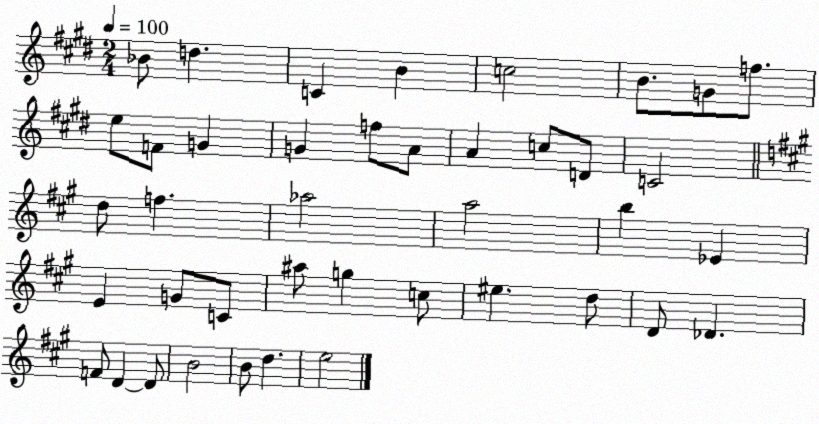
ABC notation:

X:1
T:
M:2/4
L:1/8
Q:1/4=100
K:E
_B =d3 | =C2 B2 | =c4 | B3/2 =G =f3/2 |
e =F =G2 | =G2 =f A | A2 =c =D | =C4 ||
K:A
d =f3 | _a4 | a4 | b2 _E2 |
E2 =G =C | ^a =g2 =c | ^e3 d | D _D3 |
=F D2- D | B4 | B d3 | e4 |]